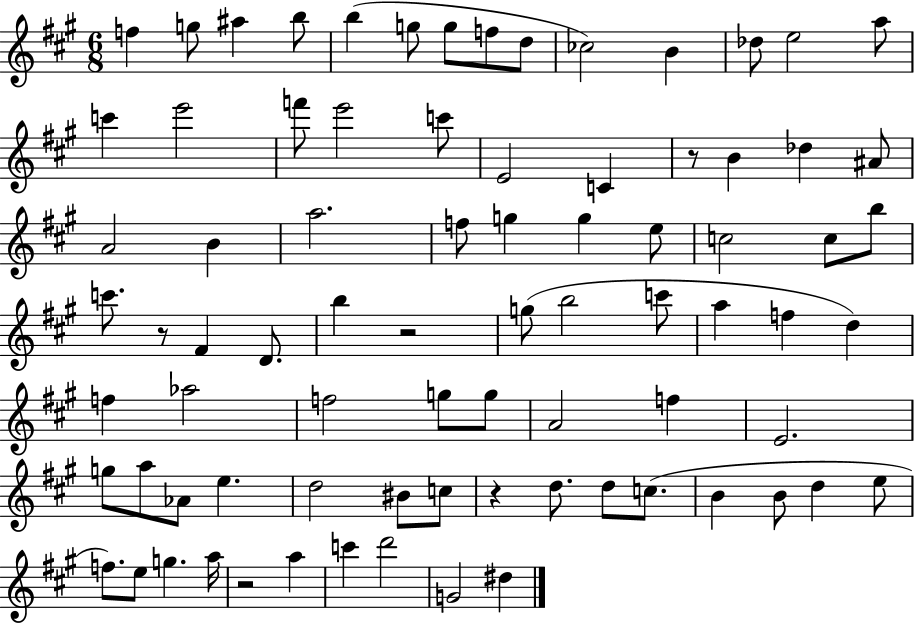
X:1
T:
M:6/8
L:1/8
K:A
=f2 =g ^a2 b | (b2 =g =g =f d | _c4) B2 | _d e4 a |
=c'2 e'4 | =f' e'4 =c' | E4 =C2 | z B2 _d2 ^A |
A4 B2 | a6 | =f =g2 =g2 e | =c4 =c b |
=c'3/2 z F2 D3/2 | b2 z4 | (=g b4 =c' | a2 =f2 d2) |
=f2 _a4 | =f4 =g =g | A4 =f2 | E6 |
=g a _A e3 | d4 ^B =c | z2 d3/2 d (=c3/2 | B2 B d2 e |
=f3/2) e =g3 a/2 | z4 a2 | =c'2 d'4 | =G4 ^d2 |]